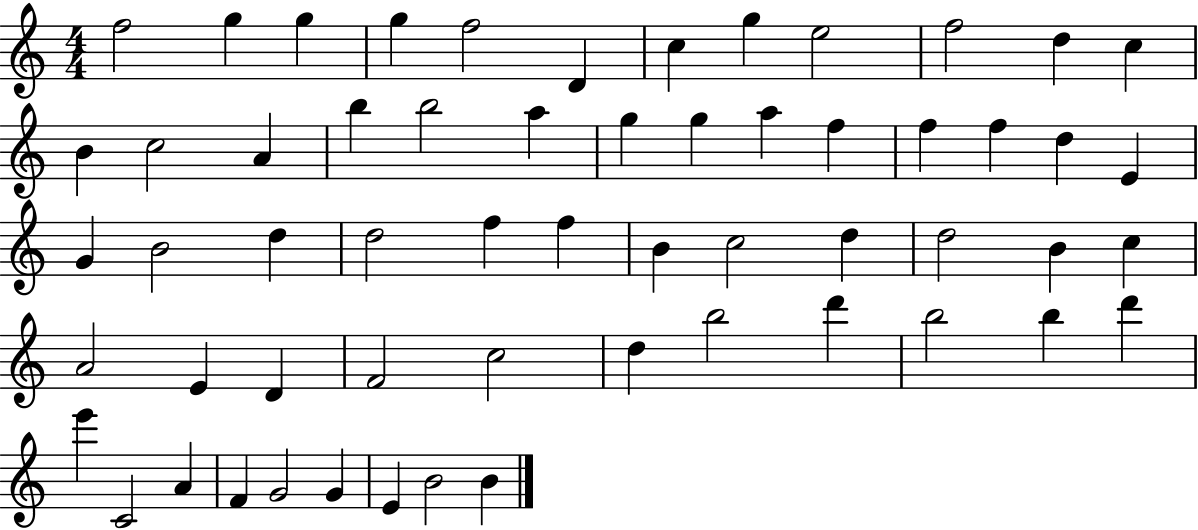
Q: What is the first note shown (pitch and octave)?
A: F5